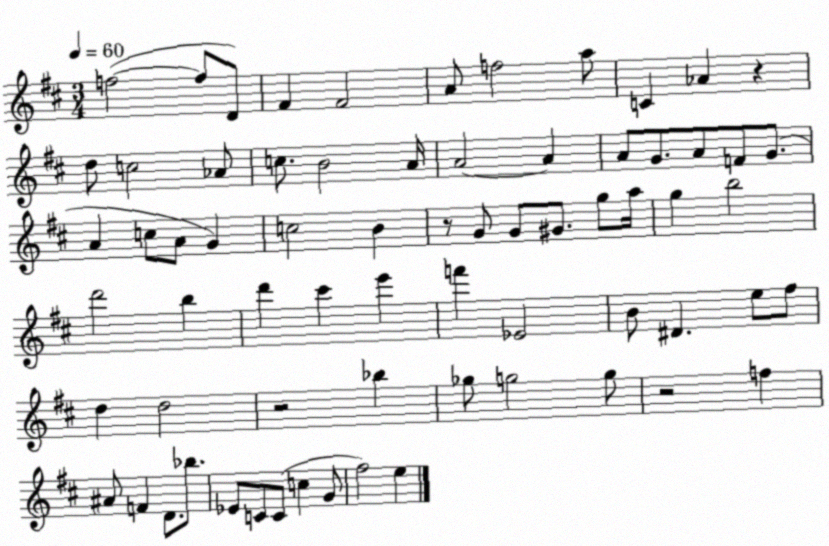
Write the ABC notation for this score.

X:1
T:
M:3/4
L:1/8
Q:1/4=60
K:D
(=f4- =f D) | F2 F4 | A =f4 a | =C2 _A2 z2 |
d =c4 _A | =c3/2 B4 A/2 | A4- A2 | A G3/2 A =F (G3/2 |
A2 =c A G2) | =c4 B2 | z G G ^G3/2 =g a/2 | g2 b4 |
d'4 b2 | d'2 c'2 e'2 | =f'2 _E4 | B ^D3 e f |
d2 d4 | z4 _b2 | _g =g4 =g | z4 =f2 |
^A =F2 D3/2 _b3/2 | _E =C (=C =c2 G | f4) e2 |]